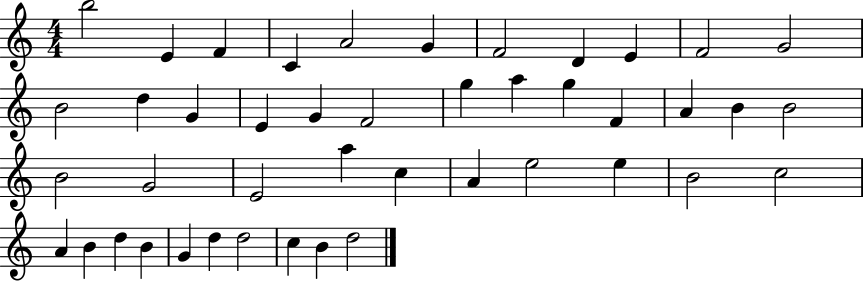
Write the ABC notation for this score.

X:1
T:
M:4/4
L:1/8
K:C
b4 E2 F2 | C2 A4 G2 | F4 D2 E2 | F4 G4 |
B4 d2 G2 | E2 G2 F4 | g2 a2 g2 F2 | A2 B2 B4 |
B4 G4 | E4 a2 c2 | A2 e4 e2 | B4 c4 |
A2 B2 d2 B2 | G2 d2 d4 | c2 B2 d4 |]